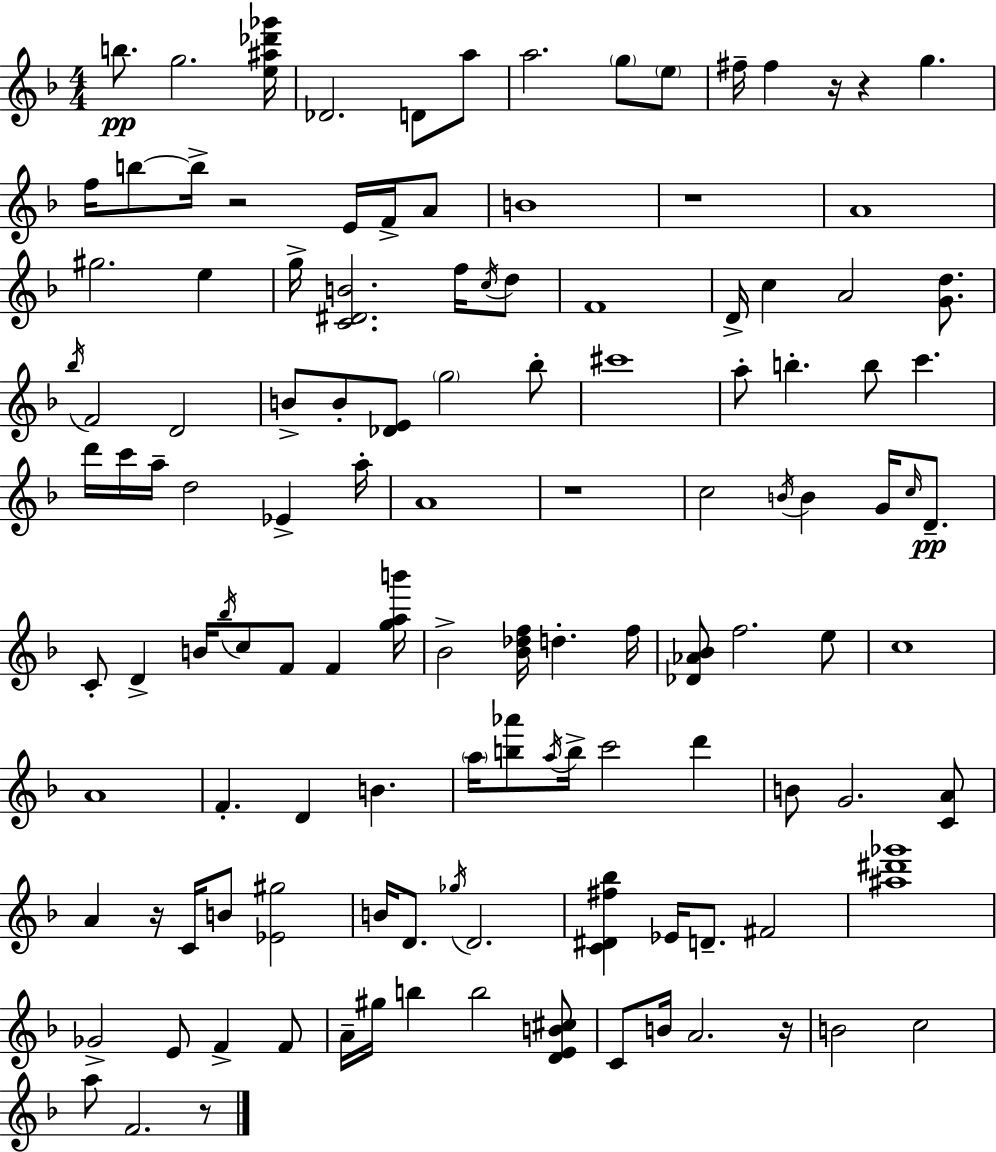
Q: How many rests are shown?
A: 8